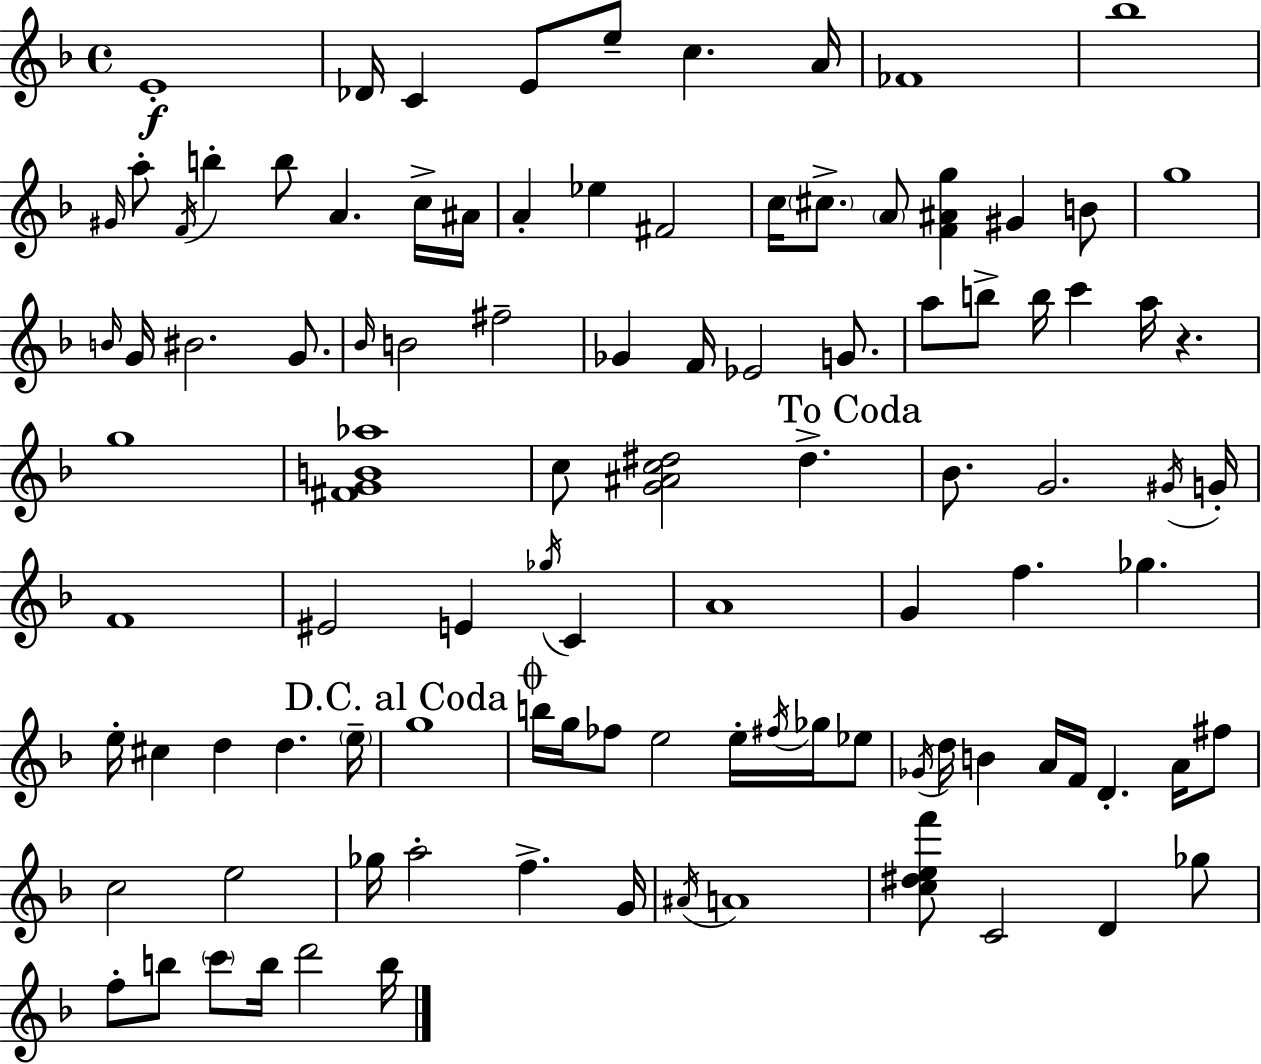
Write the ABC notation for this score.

X:1
T:
M:C
L:1/8
K:F
!f!.E8 | _D/2 C2 E !tenuto!e c3 A/2 | _F8 | b8 |
{^G/2} .a {/F/2} .=b2 =b A3 !accent!c/2 ^A/2 | .A2 _e2 ^F4 | c/2 !accent!^c3/2 A [F^Ag]2 ^G2 =B | g8 |
{=B/2} G/2 ^B6 G3/2 | {B/2} =B4 !tenuto!^f4 | _G2 F/2 _E4 =G3/2 | a !accent!=b =b/2 c'2 a/2 z3 |
g8 | [^FG=B_a]8 | c [G^Ac^d]4 !accent!^d3 "^To Coda"| B3/2 G6 {/^G/2} .=G/2 |
F8 | ^E4 =E2 {/_g/2} C2 | A8 | G2 f3 _g3 |
.e/2 ^c2 d2 d3 !tenuto!e/2 | g8 "^D.C. al Coda"| !coda!=b/2 g/2 _f e4 .e/2 {/^f/2} _g/2 _e | {/_G/2} d/2 =B2 A/2 F/2 .D3 A/2 ^f |
c4 e4 | _g/2 .a4 !accent!f3 =G/2 | {/^A/2} =A8 | [c^def'] C4 =D2 _g |
.f =b c' =b/2 d'4 =b/2 |]